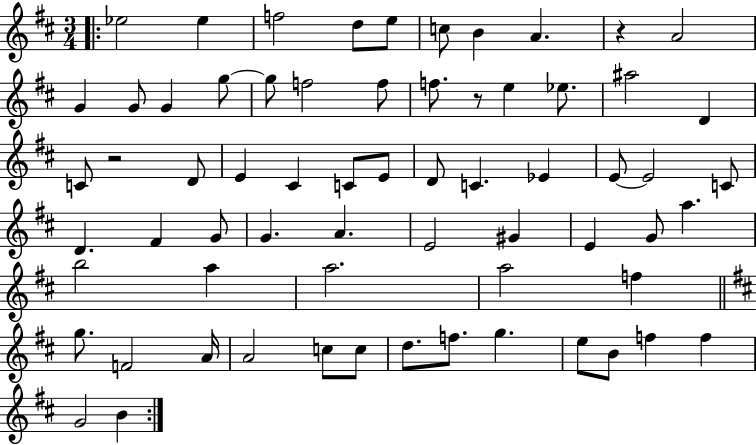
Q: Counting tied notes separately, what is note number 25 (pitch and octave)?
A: C#4